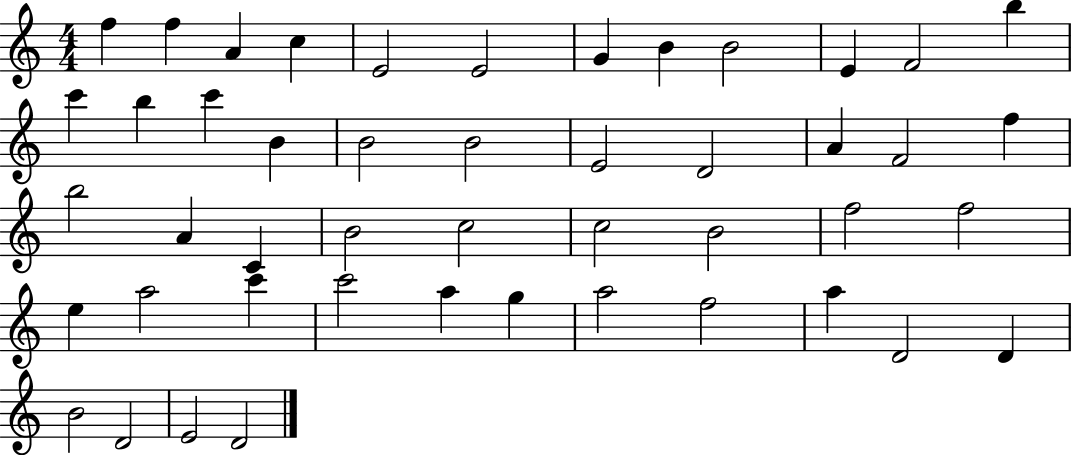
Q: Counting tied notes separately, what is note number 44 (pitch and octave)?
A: B4